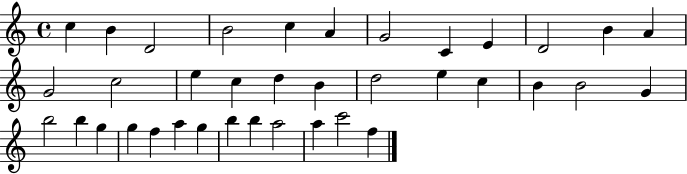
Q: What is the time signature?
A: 4/4